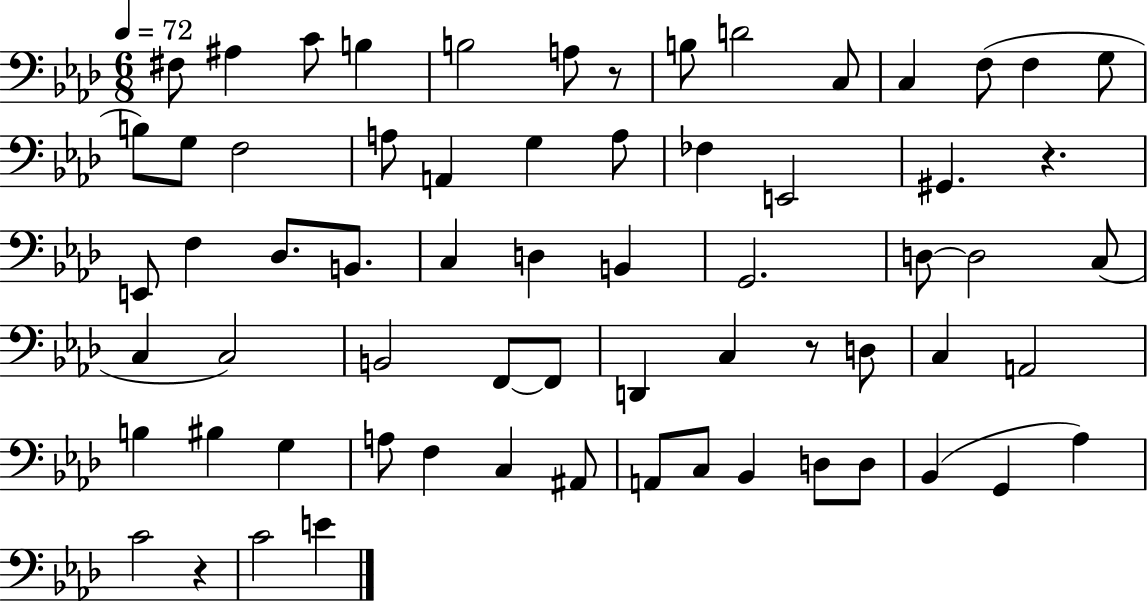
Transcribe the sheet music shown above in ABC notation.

X:1
T:
M:6/8
L:1/8
Q:1/4=72
K:Ab clef=bass
^F, ^A,2 C =B,2 | =B,4 =A, z | =B, =D4 C, | C,2 (F, F,2 G, |
=B,) G, F,4 | =A, =A,,2 G,2 =A, | _F,2 =E,,4 | ^G,,3 z3 |
=E,, F,2 D,3/2 =B,,3/2 | C,2 =D,2 =B,,2 | G,,6 | =D,- =D,4 (C, |
C,2 C,4) | =B,,4 F,,- F,, | =D,,2 C,2 z =D, | C,2 =A,,4 |
=B,2 ^B,2 G,2 | =A, F,2 C,2 ^A,, | =A,, C, B,,2 =D, =D, | (B,,2 G,,2 A,2) |
C4 z2 | C4 =E2 |]